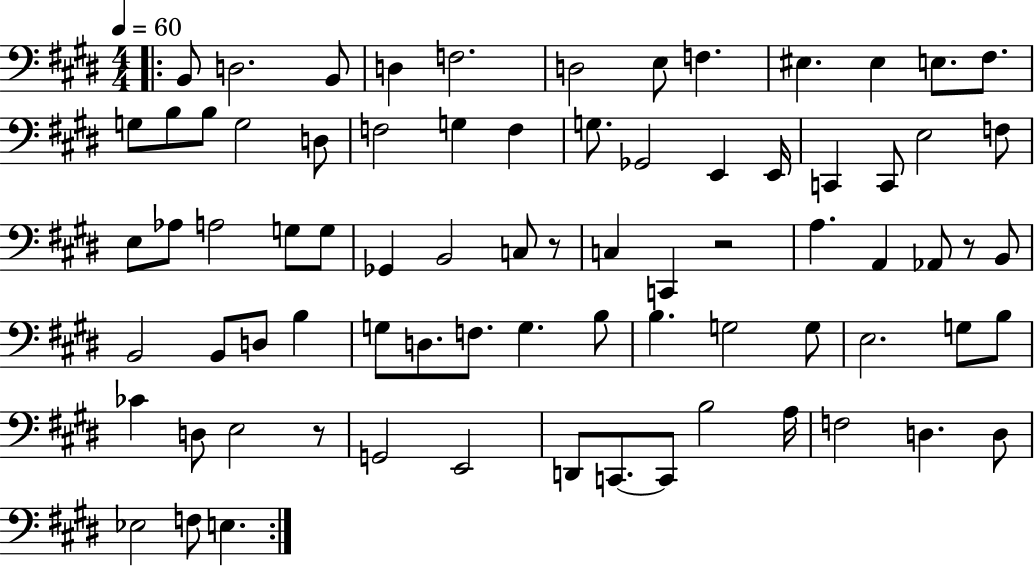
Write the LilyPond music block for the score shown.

{
  \clef bass
  \numericTimeSignature
  \time 4/4
  \key e \major
  \tempo 4 = 60
  \repeat volta 2 { \bar ".|:" b,8 d2. b,8 | d4 f2. | d2 e8 f4. | eis4. eis4 e8. fis8. | \break g8 b8 b8 g2 d8 | f2 g4 f4 | g8. ges,2 e,4 e,16 | c,4 c,8 e2 f8 | \break e8 aes8 a2 g8 g8 | ges,4 b,2 c8 r8 | c4 c,4 r2 | a4. a,4 aes,8 r8 b,8 | \break b,2 b,8 d8 b4 | g8 d8. f8. g4. b8 | b4. g2 g8 | e2. g8 b8 | \break ces'4 d8 e2 r8 | g,2 e,2 | d,8 c,8.~ c,8 b2 a16 | f2 d4. d8 | \break ees2 f8 e4. | }
}